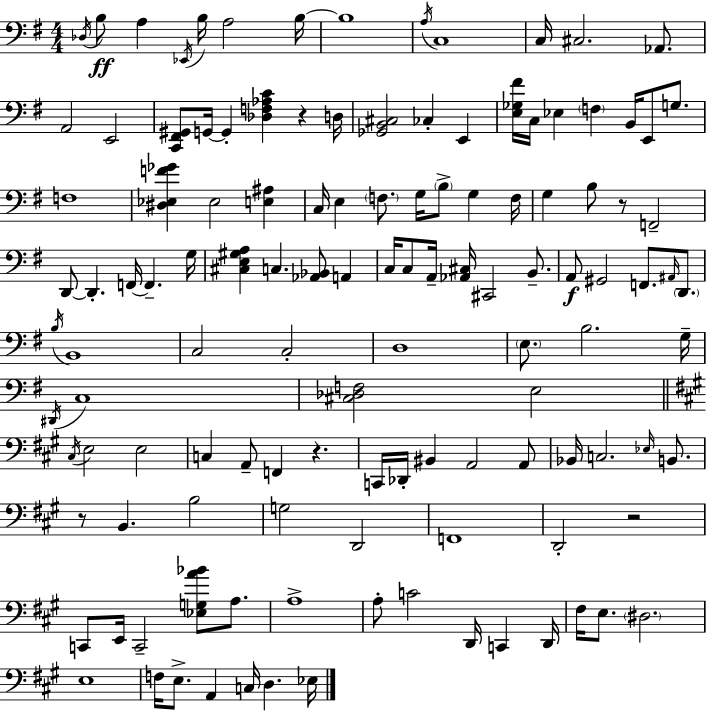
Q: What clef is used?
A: bass